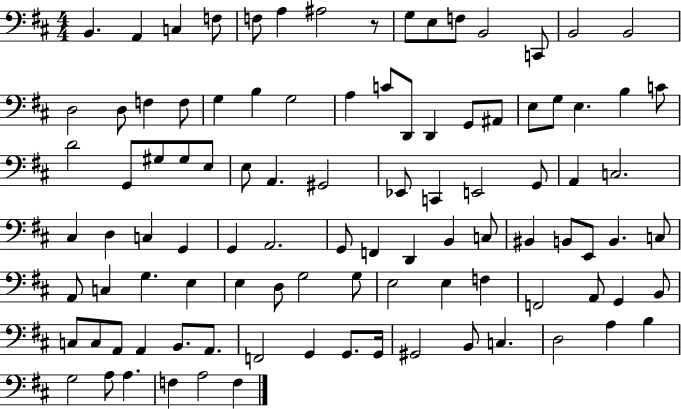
{
  \clef bass
  \numericTimeSignature
  \time 4/4
  \key d \major
  b,4. a,4 c4 f8 | f8 a4 ais2 r8 | g8 e8 f8 b,2 c,8 | b,2 b,2 | \break d2 d8 f4 f8 | g4 b4 g2 | a4 c'8 d,8 d,4 g,8 ais,8 | e8 g8 e4. b4 c'8 | \break d'2 g,8 gis8 gis8 e8 | e8 a,4. gis,2 | ees,8 c,4 e,2 g,8 | a,4 c2. | \break cis4 d4 c4 g,4 | g,4 a,2. | g,8 f,4 d,4 b,4 c8 | bis,4 b,8 e,8 b,4. c8 | \break a,8 c4 g4. e4 | e4 d8 g2 g8 | e2 e4 f4 | f,2 a,8 g,4 b,8 | \break c8 c8 a,8 a,4 b,8. a,8. | f,2 g,4 g,8. g,16 | gis,2 b,8 c4. | d2 a4 b4 | \break g2 a8 a4. | f4 a2 f4 | \bar "|."
}